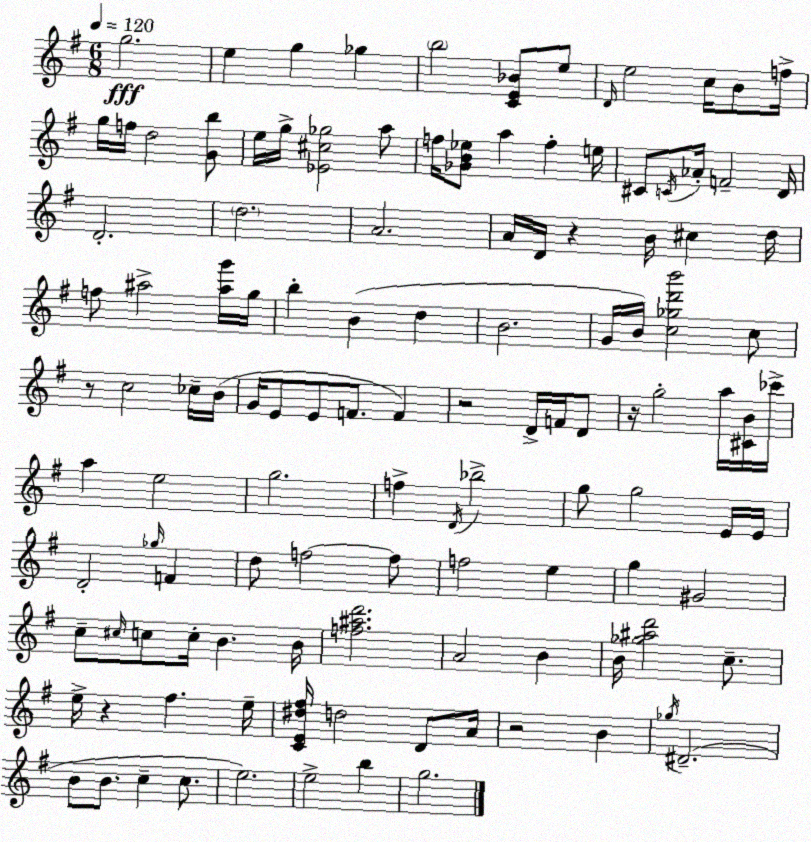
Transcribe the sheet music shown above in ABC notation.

X:1
T:
M:6/8
L:1/8
Q:1/4=120
K:Em
!fff!g6 | e2 g2 _g2 | b4 [CE_B] e | {D/2} e4 c/2 B !accent!=f/2 |
g/2 =f/2 d4 [Gb] | e/2 !accent!g/2 [_E^c_g]4 a | =f/2 [_GB_e] a2 .=f2 =e/2 | ^C {/=C/2} ._A/2 !tenuto!=F4 D/2 |
.D6 | d6 | A6 | A/2 D/2 z2 B/2 ^c2 d/2 |
=f !accent!^a4 [^ag']/2 g/2 | .b2 (B2 d2 | B6 | G/2 B/2) [c_gd'b']4 c |
z c4 !tenuto!_c/2 (B/2 | G/2 E E =F3/2 =F2) | z4 !accent!D/2 =F/2 D | z/2 .g4 a/2 [^CB]/2 !accent!_c'/2 |
a2 e4 | g6 | !accent!=f2 {/D/2} !accent!_b4 | g g4 E/2 E/2 |
.D4 {_g/2} =F2 | d =f4- =f | =f4 e2 | g2 ^G4 |
!tenuto!c {^c/2} =c .=c/2 B3 B/2 | [=f^ad']6 | A4 B2 | B/2 [_g^ad']4 !tenuto!c3/2 |
!accent!e/2 z2 f3 !tenuto!e/2 | [CE^df]/2 =d4 =D A/2 | z4 B2 | {/_g/2} (!tenuto!^D6 |
B B3/2 !tenuto!c2 c3/2 | e6) | !accent!e4 b2 | g6 |]